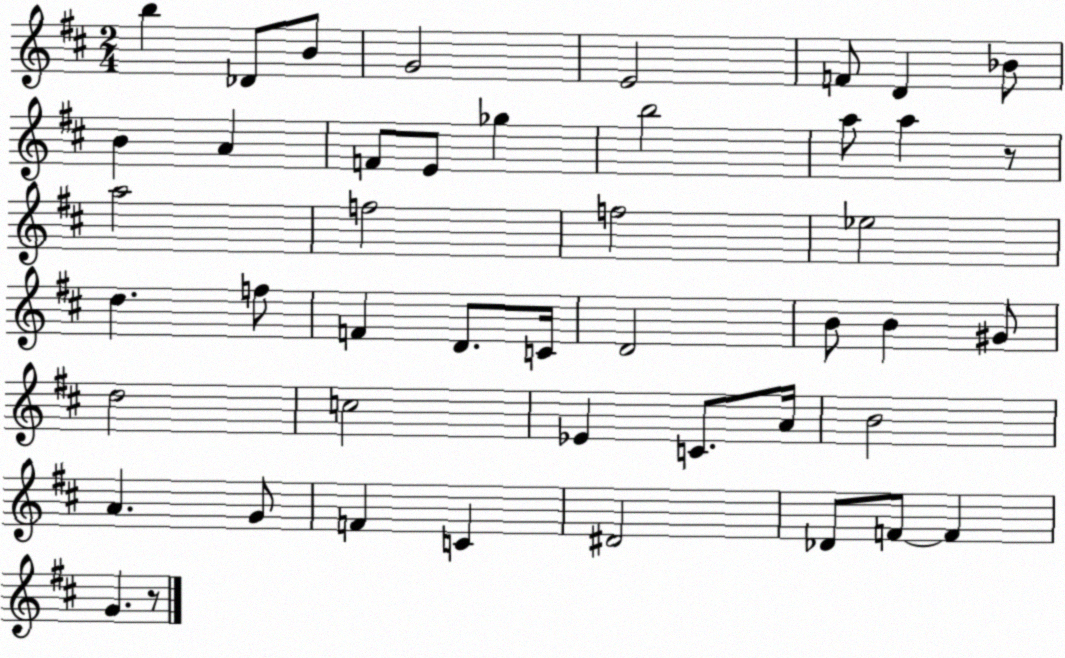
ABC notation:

X:1
T:
M:2/4
L:1/8
K:D
b2 _D B | G4 | E4 | =F D2 _B |
B2 A2 | =F E _g2 | b4 | a a2 z |
a4 | =f4 | =f4 | _e4 |
d3 =f | =F2 D3/2 =C/2 | D4 | B B2 ^G |
d4 | =c4 | _E2 =C3/2 A/2 | B4 |
A3 G | =F2 =C2 | ^D4 | _D =F- =F2 |
G3 z |]